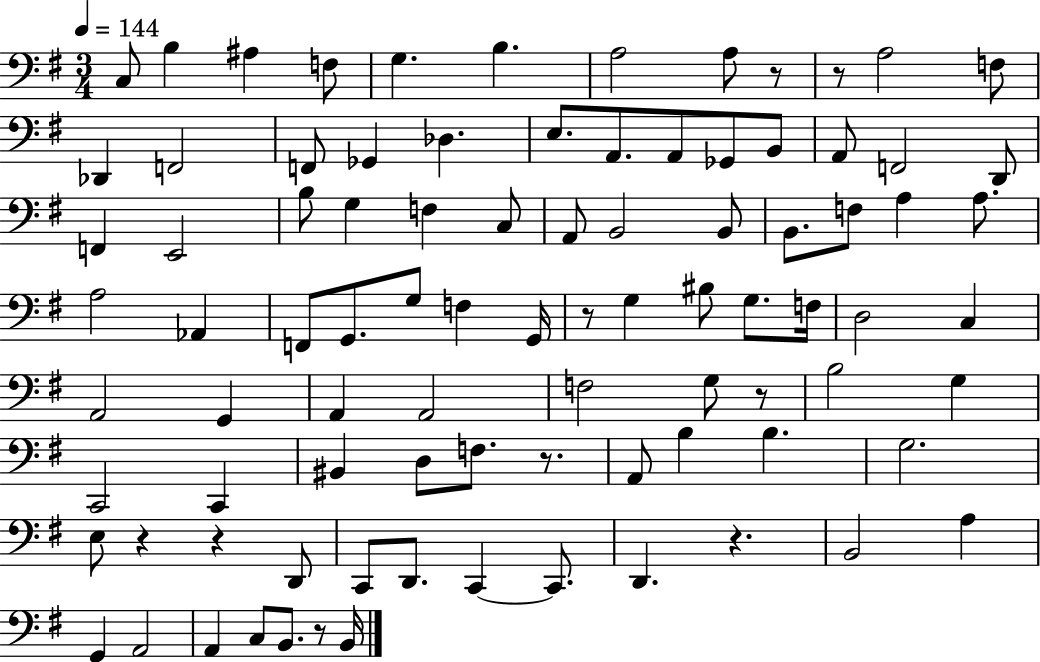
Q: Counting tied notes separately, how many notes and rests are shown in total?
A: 90